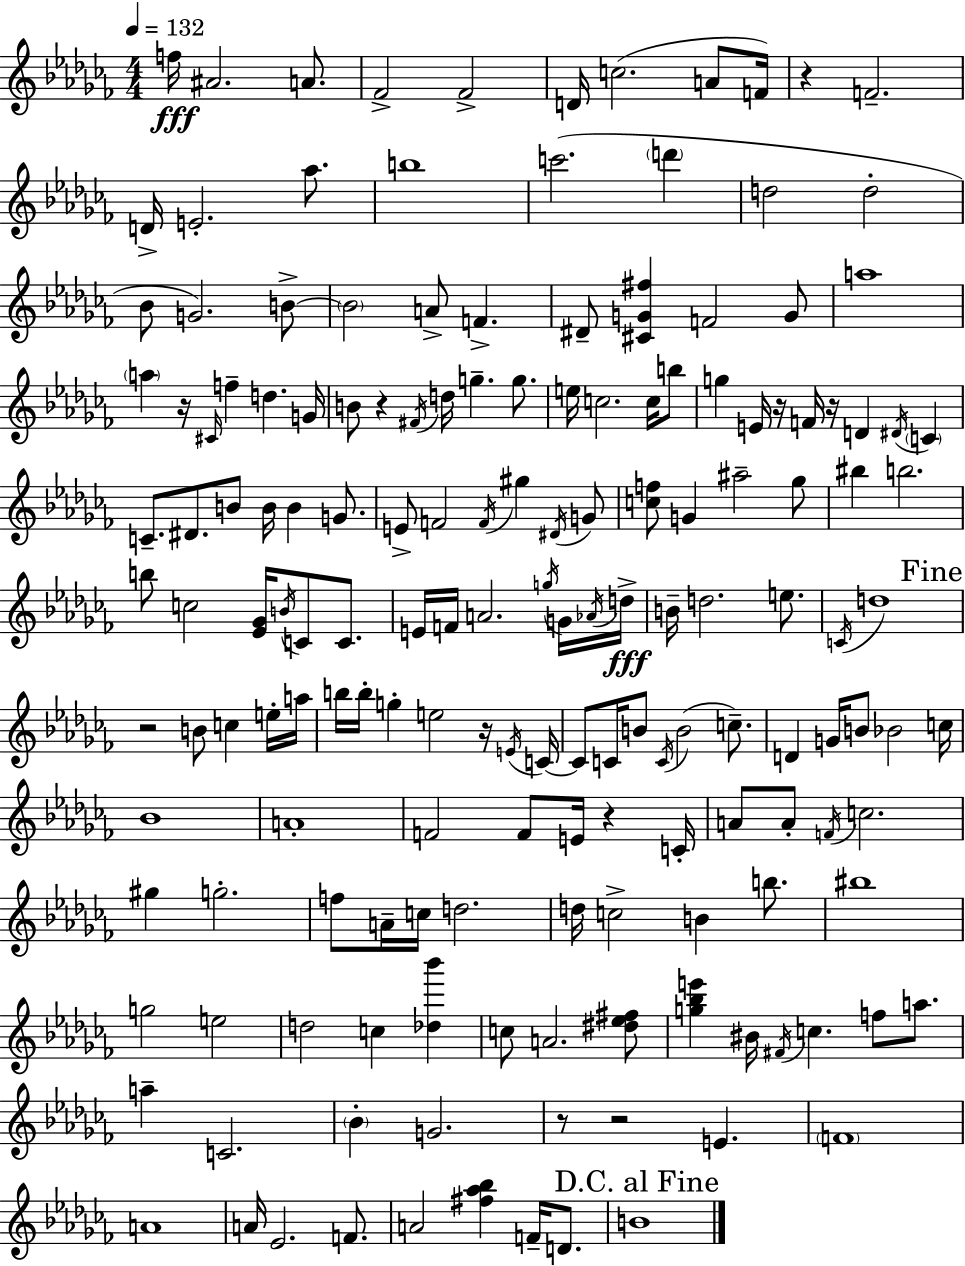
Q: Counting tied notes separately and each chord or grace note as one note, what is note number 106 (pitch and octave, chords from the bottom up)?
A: C5